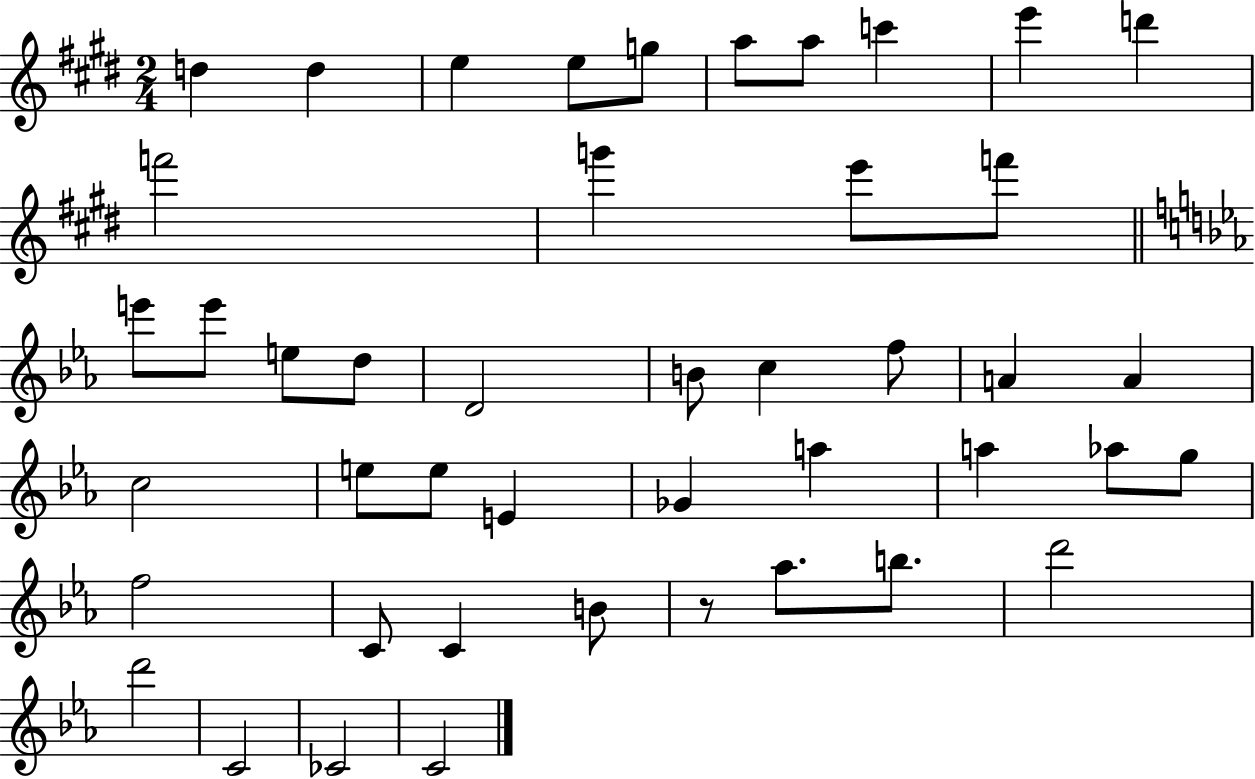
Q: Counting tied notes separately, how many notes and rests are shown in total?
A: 45